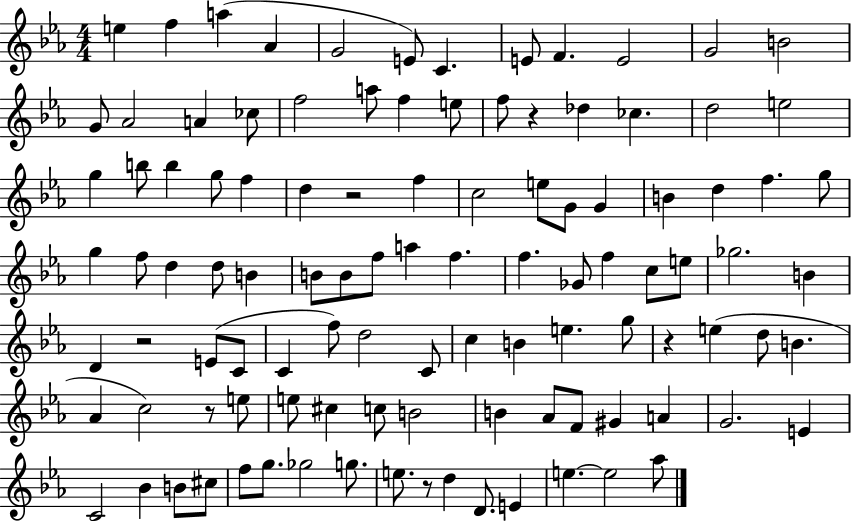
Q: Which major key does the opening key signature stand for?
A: Eb major